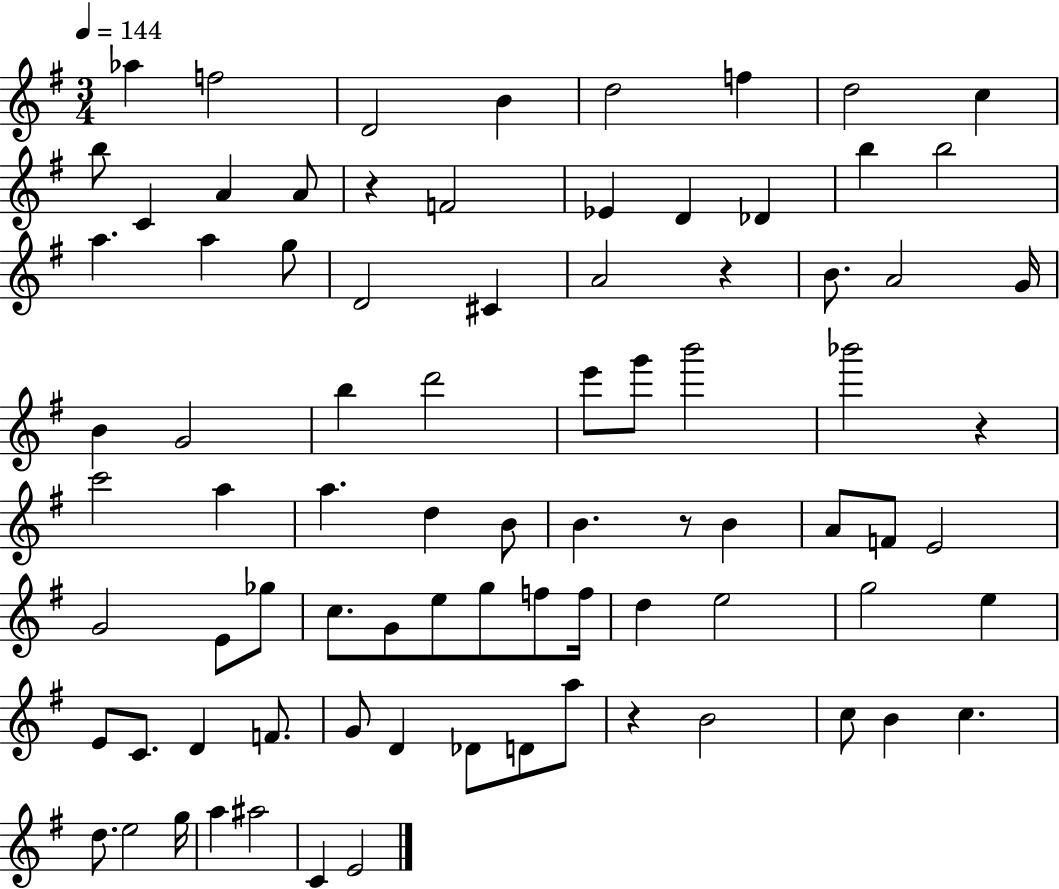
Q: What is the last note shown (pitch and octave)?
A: E4